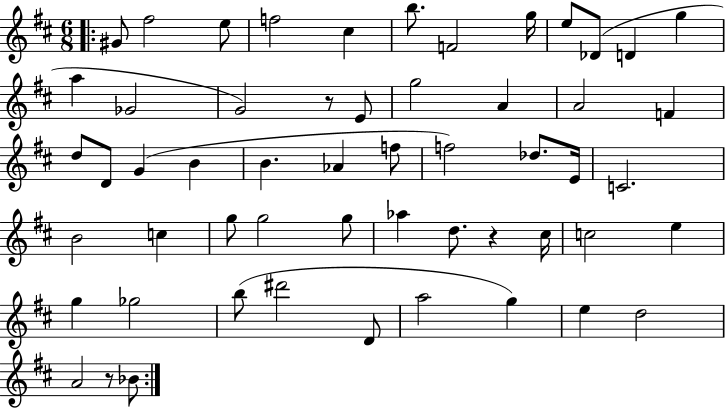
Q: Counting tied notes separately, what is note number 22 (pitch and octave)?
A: D4